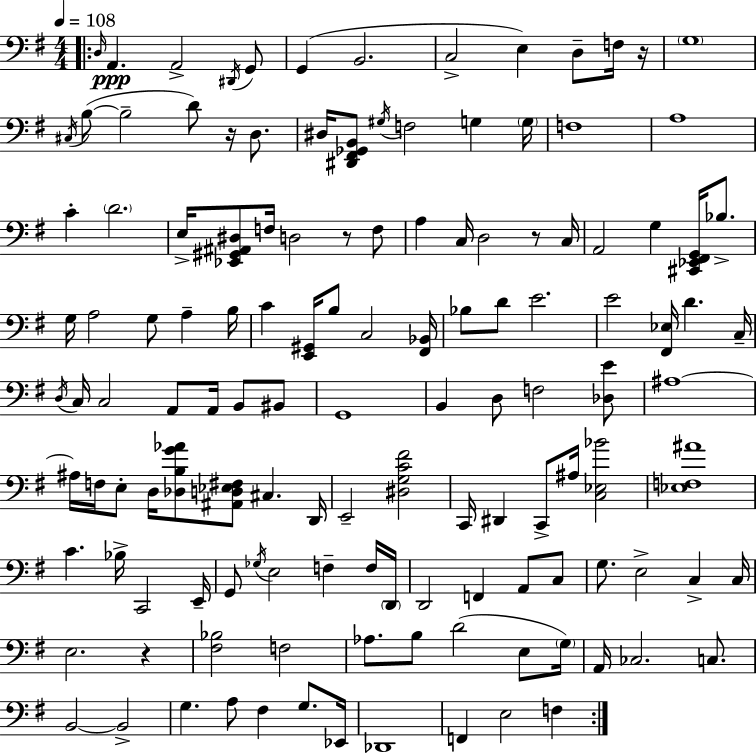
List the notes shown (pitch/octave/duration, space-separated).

{D3/s} A2/q. A2/h {D#2/s} G2/e G2/q B2/h. C3/h E3/q D3/e F3/s R/s G3/w {C#3/s} B3/e B3/h D4/e R/s D3/e. D#3/s [D#2,F#2,Gb2,B2]/e {G#3/s} F3/h G3/q G3/s F3/w A3/w C4/q D4/h. E3/s [Eb2,G#2,A#2,D#3]/e F3/s D3/h R/e F3/e A3/q C3/s D3/h R/e C3/s A2/h G3/q [C#2,Eb2,F#2,G2]/s Bb3/e. G3/s A3/h G3/e A3/q B3/s C4/q [E2,G#2]/s B3/e C3/h [F#2,Bb2]/s Bb3/e D4/e E4/h. E4/h [F#2,Eb3]/s D4/q. C3/s {D3/s} C3/s C3/h A2/e A2/s B2/e B#2/e G2/w B2/q D3/e F3/h [Db3,E4]/e A#3/w A#3/s F3/s E3/e D3/s [Db3,B3,G4,Ab4]/e [A#2,D3,Eb3,F#3]/e C#3/q. D2/s E2/h [D#3,G3,C4,F#4]/h C2/s D#2/q C2/e A#3/s [C3,Eb3,Bb4]/h [Eb3,F3,A#4]/w C4/q. Bb3/s C2/h E2/s G2/e {Gb3/s} E3/h F3/q F3/s D2/s D2/h F2/q A2/e C3/e G3/e. E3/h C3/q C3/s E3/h. R/q [F#3,Bb3]/h F3/h Ab3/e. B3/e D4/h E3/e G3/s A2/s Cb3/h. C3/e. B2/h B2/h G3/q. A3/e F#3/q G3/e. Eb2/s Db2/w F2/q E3/h F3/q